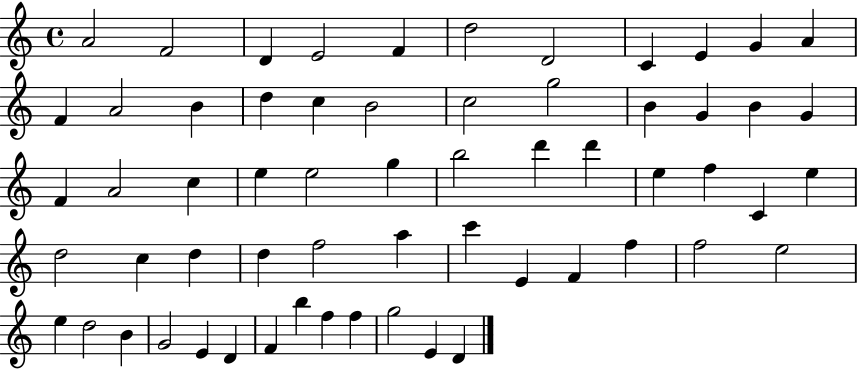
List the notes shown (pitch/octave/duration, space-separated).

A4/h F4/h D4/q E4/h F4/q D5/h D4/h C4/q E4/q G4/q A4/q F4/q A4/h B4/q D5/q C5/q B4/h C5/h G5/h B4/q G4/q B4/q G4/q F4/q A4/h C5/q E5/q E5/h G5/q B5/h D6/q D6/q E5/q F5/q C4/q E5/q D5/h C5/q D5/q D5/q F5/h A5/q C6/q E4/q F4/q F5/q F5/h E5/h E5/q D5/h B4/q G4/h E4/q D4/q F4/q B5/q F5/q F5/q G5/h E4/q D4/q